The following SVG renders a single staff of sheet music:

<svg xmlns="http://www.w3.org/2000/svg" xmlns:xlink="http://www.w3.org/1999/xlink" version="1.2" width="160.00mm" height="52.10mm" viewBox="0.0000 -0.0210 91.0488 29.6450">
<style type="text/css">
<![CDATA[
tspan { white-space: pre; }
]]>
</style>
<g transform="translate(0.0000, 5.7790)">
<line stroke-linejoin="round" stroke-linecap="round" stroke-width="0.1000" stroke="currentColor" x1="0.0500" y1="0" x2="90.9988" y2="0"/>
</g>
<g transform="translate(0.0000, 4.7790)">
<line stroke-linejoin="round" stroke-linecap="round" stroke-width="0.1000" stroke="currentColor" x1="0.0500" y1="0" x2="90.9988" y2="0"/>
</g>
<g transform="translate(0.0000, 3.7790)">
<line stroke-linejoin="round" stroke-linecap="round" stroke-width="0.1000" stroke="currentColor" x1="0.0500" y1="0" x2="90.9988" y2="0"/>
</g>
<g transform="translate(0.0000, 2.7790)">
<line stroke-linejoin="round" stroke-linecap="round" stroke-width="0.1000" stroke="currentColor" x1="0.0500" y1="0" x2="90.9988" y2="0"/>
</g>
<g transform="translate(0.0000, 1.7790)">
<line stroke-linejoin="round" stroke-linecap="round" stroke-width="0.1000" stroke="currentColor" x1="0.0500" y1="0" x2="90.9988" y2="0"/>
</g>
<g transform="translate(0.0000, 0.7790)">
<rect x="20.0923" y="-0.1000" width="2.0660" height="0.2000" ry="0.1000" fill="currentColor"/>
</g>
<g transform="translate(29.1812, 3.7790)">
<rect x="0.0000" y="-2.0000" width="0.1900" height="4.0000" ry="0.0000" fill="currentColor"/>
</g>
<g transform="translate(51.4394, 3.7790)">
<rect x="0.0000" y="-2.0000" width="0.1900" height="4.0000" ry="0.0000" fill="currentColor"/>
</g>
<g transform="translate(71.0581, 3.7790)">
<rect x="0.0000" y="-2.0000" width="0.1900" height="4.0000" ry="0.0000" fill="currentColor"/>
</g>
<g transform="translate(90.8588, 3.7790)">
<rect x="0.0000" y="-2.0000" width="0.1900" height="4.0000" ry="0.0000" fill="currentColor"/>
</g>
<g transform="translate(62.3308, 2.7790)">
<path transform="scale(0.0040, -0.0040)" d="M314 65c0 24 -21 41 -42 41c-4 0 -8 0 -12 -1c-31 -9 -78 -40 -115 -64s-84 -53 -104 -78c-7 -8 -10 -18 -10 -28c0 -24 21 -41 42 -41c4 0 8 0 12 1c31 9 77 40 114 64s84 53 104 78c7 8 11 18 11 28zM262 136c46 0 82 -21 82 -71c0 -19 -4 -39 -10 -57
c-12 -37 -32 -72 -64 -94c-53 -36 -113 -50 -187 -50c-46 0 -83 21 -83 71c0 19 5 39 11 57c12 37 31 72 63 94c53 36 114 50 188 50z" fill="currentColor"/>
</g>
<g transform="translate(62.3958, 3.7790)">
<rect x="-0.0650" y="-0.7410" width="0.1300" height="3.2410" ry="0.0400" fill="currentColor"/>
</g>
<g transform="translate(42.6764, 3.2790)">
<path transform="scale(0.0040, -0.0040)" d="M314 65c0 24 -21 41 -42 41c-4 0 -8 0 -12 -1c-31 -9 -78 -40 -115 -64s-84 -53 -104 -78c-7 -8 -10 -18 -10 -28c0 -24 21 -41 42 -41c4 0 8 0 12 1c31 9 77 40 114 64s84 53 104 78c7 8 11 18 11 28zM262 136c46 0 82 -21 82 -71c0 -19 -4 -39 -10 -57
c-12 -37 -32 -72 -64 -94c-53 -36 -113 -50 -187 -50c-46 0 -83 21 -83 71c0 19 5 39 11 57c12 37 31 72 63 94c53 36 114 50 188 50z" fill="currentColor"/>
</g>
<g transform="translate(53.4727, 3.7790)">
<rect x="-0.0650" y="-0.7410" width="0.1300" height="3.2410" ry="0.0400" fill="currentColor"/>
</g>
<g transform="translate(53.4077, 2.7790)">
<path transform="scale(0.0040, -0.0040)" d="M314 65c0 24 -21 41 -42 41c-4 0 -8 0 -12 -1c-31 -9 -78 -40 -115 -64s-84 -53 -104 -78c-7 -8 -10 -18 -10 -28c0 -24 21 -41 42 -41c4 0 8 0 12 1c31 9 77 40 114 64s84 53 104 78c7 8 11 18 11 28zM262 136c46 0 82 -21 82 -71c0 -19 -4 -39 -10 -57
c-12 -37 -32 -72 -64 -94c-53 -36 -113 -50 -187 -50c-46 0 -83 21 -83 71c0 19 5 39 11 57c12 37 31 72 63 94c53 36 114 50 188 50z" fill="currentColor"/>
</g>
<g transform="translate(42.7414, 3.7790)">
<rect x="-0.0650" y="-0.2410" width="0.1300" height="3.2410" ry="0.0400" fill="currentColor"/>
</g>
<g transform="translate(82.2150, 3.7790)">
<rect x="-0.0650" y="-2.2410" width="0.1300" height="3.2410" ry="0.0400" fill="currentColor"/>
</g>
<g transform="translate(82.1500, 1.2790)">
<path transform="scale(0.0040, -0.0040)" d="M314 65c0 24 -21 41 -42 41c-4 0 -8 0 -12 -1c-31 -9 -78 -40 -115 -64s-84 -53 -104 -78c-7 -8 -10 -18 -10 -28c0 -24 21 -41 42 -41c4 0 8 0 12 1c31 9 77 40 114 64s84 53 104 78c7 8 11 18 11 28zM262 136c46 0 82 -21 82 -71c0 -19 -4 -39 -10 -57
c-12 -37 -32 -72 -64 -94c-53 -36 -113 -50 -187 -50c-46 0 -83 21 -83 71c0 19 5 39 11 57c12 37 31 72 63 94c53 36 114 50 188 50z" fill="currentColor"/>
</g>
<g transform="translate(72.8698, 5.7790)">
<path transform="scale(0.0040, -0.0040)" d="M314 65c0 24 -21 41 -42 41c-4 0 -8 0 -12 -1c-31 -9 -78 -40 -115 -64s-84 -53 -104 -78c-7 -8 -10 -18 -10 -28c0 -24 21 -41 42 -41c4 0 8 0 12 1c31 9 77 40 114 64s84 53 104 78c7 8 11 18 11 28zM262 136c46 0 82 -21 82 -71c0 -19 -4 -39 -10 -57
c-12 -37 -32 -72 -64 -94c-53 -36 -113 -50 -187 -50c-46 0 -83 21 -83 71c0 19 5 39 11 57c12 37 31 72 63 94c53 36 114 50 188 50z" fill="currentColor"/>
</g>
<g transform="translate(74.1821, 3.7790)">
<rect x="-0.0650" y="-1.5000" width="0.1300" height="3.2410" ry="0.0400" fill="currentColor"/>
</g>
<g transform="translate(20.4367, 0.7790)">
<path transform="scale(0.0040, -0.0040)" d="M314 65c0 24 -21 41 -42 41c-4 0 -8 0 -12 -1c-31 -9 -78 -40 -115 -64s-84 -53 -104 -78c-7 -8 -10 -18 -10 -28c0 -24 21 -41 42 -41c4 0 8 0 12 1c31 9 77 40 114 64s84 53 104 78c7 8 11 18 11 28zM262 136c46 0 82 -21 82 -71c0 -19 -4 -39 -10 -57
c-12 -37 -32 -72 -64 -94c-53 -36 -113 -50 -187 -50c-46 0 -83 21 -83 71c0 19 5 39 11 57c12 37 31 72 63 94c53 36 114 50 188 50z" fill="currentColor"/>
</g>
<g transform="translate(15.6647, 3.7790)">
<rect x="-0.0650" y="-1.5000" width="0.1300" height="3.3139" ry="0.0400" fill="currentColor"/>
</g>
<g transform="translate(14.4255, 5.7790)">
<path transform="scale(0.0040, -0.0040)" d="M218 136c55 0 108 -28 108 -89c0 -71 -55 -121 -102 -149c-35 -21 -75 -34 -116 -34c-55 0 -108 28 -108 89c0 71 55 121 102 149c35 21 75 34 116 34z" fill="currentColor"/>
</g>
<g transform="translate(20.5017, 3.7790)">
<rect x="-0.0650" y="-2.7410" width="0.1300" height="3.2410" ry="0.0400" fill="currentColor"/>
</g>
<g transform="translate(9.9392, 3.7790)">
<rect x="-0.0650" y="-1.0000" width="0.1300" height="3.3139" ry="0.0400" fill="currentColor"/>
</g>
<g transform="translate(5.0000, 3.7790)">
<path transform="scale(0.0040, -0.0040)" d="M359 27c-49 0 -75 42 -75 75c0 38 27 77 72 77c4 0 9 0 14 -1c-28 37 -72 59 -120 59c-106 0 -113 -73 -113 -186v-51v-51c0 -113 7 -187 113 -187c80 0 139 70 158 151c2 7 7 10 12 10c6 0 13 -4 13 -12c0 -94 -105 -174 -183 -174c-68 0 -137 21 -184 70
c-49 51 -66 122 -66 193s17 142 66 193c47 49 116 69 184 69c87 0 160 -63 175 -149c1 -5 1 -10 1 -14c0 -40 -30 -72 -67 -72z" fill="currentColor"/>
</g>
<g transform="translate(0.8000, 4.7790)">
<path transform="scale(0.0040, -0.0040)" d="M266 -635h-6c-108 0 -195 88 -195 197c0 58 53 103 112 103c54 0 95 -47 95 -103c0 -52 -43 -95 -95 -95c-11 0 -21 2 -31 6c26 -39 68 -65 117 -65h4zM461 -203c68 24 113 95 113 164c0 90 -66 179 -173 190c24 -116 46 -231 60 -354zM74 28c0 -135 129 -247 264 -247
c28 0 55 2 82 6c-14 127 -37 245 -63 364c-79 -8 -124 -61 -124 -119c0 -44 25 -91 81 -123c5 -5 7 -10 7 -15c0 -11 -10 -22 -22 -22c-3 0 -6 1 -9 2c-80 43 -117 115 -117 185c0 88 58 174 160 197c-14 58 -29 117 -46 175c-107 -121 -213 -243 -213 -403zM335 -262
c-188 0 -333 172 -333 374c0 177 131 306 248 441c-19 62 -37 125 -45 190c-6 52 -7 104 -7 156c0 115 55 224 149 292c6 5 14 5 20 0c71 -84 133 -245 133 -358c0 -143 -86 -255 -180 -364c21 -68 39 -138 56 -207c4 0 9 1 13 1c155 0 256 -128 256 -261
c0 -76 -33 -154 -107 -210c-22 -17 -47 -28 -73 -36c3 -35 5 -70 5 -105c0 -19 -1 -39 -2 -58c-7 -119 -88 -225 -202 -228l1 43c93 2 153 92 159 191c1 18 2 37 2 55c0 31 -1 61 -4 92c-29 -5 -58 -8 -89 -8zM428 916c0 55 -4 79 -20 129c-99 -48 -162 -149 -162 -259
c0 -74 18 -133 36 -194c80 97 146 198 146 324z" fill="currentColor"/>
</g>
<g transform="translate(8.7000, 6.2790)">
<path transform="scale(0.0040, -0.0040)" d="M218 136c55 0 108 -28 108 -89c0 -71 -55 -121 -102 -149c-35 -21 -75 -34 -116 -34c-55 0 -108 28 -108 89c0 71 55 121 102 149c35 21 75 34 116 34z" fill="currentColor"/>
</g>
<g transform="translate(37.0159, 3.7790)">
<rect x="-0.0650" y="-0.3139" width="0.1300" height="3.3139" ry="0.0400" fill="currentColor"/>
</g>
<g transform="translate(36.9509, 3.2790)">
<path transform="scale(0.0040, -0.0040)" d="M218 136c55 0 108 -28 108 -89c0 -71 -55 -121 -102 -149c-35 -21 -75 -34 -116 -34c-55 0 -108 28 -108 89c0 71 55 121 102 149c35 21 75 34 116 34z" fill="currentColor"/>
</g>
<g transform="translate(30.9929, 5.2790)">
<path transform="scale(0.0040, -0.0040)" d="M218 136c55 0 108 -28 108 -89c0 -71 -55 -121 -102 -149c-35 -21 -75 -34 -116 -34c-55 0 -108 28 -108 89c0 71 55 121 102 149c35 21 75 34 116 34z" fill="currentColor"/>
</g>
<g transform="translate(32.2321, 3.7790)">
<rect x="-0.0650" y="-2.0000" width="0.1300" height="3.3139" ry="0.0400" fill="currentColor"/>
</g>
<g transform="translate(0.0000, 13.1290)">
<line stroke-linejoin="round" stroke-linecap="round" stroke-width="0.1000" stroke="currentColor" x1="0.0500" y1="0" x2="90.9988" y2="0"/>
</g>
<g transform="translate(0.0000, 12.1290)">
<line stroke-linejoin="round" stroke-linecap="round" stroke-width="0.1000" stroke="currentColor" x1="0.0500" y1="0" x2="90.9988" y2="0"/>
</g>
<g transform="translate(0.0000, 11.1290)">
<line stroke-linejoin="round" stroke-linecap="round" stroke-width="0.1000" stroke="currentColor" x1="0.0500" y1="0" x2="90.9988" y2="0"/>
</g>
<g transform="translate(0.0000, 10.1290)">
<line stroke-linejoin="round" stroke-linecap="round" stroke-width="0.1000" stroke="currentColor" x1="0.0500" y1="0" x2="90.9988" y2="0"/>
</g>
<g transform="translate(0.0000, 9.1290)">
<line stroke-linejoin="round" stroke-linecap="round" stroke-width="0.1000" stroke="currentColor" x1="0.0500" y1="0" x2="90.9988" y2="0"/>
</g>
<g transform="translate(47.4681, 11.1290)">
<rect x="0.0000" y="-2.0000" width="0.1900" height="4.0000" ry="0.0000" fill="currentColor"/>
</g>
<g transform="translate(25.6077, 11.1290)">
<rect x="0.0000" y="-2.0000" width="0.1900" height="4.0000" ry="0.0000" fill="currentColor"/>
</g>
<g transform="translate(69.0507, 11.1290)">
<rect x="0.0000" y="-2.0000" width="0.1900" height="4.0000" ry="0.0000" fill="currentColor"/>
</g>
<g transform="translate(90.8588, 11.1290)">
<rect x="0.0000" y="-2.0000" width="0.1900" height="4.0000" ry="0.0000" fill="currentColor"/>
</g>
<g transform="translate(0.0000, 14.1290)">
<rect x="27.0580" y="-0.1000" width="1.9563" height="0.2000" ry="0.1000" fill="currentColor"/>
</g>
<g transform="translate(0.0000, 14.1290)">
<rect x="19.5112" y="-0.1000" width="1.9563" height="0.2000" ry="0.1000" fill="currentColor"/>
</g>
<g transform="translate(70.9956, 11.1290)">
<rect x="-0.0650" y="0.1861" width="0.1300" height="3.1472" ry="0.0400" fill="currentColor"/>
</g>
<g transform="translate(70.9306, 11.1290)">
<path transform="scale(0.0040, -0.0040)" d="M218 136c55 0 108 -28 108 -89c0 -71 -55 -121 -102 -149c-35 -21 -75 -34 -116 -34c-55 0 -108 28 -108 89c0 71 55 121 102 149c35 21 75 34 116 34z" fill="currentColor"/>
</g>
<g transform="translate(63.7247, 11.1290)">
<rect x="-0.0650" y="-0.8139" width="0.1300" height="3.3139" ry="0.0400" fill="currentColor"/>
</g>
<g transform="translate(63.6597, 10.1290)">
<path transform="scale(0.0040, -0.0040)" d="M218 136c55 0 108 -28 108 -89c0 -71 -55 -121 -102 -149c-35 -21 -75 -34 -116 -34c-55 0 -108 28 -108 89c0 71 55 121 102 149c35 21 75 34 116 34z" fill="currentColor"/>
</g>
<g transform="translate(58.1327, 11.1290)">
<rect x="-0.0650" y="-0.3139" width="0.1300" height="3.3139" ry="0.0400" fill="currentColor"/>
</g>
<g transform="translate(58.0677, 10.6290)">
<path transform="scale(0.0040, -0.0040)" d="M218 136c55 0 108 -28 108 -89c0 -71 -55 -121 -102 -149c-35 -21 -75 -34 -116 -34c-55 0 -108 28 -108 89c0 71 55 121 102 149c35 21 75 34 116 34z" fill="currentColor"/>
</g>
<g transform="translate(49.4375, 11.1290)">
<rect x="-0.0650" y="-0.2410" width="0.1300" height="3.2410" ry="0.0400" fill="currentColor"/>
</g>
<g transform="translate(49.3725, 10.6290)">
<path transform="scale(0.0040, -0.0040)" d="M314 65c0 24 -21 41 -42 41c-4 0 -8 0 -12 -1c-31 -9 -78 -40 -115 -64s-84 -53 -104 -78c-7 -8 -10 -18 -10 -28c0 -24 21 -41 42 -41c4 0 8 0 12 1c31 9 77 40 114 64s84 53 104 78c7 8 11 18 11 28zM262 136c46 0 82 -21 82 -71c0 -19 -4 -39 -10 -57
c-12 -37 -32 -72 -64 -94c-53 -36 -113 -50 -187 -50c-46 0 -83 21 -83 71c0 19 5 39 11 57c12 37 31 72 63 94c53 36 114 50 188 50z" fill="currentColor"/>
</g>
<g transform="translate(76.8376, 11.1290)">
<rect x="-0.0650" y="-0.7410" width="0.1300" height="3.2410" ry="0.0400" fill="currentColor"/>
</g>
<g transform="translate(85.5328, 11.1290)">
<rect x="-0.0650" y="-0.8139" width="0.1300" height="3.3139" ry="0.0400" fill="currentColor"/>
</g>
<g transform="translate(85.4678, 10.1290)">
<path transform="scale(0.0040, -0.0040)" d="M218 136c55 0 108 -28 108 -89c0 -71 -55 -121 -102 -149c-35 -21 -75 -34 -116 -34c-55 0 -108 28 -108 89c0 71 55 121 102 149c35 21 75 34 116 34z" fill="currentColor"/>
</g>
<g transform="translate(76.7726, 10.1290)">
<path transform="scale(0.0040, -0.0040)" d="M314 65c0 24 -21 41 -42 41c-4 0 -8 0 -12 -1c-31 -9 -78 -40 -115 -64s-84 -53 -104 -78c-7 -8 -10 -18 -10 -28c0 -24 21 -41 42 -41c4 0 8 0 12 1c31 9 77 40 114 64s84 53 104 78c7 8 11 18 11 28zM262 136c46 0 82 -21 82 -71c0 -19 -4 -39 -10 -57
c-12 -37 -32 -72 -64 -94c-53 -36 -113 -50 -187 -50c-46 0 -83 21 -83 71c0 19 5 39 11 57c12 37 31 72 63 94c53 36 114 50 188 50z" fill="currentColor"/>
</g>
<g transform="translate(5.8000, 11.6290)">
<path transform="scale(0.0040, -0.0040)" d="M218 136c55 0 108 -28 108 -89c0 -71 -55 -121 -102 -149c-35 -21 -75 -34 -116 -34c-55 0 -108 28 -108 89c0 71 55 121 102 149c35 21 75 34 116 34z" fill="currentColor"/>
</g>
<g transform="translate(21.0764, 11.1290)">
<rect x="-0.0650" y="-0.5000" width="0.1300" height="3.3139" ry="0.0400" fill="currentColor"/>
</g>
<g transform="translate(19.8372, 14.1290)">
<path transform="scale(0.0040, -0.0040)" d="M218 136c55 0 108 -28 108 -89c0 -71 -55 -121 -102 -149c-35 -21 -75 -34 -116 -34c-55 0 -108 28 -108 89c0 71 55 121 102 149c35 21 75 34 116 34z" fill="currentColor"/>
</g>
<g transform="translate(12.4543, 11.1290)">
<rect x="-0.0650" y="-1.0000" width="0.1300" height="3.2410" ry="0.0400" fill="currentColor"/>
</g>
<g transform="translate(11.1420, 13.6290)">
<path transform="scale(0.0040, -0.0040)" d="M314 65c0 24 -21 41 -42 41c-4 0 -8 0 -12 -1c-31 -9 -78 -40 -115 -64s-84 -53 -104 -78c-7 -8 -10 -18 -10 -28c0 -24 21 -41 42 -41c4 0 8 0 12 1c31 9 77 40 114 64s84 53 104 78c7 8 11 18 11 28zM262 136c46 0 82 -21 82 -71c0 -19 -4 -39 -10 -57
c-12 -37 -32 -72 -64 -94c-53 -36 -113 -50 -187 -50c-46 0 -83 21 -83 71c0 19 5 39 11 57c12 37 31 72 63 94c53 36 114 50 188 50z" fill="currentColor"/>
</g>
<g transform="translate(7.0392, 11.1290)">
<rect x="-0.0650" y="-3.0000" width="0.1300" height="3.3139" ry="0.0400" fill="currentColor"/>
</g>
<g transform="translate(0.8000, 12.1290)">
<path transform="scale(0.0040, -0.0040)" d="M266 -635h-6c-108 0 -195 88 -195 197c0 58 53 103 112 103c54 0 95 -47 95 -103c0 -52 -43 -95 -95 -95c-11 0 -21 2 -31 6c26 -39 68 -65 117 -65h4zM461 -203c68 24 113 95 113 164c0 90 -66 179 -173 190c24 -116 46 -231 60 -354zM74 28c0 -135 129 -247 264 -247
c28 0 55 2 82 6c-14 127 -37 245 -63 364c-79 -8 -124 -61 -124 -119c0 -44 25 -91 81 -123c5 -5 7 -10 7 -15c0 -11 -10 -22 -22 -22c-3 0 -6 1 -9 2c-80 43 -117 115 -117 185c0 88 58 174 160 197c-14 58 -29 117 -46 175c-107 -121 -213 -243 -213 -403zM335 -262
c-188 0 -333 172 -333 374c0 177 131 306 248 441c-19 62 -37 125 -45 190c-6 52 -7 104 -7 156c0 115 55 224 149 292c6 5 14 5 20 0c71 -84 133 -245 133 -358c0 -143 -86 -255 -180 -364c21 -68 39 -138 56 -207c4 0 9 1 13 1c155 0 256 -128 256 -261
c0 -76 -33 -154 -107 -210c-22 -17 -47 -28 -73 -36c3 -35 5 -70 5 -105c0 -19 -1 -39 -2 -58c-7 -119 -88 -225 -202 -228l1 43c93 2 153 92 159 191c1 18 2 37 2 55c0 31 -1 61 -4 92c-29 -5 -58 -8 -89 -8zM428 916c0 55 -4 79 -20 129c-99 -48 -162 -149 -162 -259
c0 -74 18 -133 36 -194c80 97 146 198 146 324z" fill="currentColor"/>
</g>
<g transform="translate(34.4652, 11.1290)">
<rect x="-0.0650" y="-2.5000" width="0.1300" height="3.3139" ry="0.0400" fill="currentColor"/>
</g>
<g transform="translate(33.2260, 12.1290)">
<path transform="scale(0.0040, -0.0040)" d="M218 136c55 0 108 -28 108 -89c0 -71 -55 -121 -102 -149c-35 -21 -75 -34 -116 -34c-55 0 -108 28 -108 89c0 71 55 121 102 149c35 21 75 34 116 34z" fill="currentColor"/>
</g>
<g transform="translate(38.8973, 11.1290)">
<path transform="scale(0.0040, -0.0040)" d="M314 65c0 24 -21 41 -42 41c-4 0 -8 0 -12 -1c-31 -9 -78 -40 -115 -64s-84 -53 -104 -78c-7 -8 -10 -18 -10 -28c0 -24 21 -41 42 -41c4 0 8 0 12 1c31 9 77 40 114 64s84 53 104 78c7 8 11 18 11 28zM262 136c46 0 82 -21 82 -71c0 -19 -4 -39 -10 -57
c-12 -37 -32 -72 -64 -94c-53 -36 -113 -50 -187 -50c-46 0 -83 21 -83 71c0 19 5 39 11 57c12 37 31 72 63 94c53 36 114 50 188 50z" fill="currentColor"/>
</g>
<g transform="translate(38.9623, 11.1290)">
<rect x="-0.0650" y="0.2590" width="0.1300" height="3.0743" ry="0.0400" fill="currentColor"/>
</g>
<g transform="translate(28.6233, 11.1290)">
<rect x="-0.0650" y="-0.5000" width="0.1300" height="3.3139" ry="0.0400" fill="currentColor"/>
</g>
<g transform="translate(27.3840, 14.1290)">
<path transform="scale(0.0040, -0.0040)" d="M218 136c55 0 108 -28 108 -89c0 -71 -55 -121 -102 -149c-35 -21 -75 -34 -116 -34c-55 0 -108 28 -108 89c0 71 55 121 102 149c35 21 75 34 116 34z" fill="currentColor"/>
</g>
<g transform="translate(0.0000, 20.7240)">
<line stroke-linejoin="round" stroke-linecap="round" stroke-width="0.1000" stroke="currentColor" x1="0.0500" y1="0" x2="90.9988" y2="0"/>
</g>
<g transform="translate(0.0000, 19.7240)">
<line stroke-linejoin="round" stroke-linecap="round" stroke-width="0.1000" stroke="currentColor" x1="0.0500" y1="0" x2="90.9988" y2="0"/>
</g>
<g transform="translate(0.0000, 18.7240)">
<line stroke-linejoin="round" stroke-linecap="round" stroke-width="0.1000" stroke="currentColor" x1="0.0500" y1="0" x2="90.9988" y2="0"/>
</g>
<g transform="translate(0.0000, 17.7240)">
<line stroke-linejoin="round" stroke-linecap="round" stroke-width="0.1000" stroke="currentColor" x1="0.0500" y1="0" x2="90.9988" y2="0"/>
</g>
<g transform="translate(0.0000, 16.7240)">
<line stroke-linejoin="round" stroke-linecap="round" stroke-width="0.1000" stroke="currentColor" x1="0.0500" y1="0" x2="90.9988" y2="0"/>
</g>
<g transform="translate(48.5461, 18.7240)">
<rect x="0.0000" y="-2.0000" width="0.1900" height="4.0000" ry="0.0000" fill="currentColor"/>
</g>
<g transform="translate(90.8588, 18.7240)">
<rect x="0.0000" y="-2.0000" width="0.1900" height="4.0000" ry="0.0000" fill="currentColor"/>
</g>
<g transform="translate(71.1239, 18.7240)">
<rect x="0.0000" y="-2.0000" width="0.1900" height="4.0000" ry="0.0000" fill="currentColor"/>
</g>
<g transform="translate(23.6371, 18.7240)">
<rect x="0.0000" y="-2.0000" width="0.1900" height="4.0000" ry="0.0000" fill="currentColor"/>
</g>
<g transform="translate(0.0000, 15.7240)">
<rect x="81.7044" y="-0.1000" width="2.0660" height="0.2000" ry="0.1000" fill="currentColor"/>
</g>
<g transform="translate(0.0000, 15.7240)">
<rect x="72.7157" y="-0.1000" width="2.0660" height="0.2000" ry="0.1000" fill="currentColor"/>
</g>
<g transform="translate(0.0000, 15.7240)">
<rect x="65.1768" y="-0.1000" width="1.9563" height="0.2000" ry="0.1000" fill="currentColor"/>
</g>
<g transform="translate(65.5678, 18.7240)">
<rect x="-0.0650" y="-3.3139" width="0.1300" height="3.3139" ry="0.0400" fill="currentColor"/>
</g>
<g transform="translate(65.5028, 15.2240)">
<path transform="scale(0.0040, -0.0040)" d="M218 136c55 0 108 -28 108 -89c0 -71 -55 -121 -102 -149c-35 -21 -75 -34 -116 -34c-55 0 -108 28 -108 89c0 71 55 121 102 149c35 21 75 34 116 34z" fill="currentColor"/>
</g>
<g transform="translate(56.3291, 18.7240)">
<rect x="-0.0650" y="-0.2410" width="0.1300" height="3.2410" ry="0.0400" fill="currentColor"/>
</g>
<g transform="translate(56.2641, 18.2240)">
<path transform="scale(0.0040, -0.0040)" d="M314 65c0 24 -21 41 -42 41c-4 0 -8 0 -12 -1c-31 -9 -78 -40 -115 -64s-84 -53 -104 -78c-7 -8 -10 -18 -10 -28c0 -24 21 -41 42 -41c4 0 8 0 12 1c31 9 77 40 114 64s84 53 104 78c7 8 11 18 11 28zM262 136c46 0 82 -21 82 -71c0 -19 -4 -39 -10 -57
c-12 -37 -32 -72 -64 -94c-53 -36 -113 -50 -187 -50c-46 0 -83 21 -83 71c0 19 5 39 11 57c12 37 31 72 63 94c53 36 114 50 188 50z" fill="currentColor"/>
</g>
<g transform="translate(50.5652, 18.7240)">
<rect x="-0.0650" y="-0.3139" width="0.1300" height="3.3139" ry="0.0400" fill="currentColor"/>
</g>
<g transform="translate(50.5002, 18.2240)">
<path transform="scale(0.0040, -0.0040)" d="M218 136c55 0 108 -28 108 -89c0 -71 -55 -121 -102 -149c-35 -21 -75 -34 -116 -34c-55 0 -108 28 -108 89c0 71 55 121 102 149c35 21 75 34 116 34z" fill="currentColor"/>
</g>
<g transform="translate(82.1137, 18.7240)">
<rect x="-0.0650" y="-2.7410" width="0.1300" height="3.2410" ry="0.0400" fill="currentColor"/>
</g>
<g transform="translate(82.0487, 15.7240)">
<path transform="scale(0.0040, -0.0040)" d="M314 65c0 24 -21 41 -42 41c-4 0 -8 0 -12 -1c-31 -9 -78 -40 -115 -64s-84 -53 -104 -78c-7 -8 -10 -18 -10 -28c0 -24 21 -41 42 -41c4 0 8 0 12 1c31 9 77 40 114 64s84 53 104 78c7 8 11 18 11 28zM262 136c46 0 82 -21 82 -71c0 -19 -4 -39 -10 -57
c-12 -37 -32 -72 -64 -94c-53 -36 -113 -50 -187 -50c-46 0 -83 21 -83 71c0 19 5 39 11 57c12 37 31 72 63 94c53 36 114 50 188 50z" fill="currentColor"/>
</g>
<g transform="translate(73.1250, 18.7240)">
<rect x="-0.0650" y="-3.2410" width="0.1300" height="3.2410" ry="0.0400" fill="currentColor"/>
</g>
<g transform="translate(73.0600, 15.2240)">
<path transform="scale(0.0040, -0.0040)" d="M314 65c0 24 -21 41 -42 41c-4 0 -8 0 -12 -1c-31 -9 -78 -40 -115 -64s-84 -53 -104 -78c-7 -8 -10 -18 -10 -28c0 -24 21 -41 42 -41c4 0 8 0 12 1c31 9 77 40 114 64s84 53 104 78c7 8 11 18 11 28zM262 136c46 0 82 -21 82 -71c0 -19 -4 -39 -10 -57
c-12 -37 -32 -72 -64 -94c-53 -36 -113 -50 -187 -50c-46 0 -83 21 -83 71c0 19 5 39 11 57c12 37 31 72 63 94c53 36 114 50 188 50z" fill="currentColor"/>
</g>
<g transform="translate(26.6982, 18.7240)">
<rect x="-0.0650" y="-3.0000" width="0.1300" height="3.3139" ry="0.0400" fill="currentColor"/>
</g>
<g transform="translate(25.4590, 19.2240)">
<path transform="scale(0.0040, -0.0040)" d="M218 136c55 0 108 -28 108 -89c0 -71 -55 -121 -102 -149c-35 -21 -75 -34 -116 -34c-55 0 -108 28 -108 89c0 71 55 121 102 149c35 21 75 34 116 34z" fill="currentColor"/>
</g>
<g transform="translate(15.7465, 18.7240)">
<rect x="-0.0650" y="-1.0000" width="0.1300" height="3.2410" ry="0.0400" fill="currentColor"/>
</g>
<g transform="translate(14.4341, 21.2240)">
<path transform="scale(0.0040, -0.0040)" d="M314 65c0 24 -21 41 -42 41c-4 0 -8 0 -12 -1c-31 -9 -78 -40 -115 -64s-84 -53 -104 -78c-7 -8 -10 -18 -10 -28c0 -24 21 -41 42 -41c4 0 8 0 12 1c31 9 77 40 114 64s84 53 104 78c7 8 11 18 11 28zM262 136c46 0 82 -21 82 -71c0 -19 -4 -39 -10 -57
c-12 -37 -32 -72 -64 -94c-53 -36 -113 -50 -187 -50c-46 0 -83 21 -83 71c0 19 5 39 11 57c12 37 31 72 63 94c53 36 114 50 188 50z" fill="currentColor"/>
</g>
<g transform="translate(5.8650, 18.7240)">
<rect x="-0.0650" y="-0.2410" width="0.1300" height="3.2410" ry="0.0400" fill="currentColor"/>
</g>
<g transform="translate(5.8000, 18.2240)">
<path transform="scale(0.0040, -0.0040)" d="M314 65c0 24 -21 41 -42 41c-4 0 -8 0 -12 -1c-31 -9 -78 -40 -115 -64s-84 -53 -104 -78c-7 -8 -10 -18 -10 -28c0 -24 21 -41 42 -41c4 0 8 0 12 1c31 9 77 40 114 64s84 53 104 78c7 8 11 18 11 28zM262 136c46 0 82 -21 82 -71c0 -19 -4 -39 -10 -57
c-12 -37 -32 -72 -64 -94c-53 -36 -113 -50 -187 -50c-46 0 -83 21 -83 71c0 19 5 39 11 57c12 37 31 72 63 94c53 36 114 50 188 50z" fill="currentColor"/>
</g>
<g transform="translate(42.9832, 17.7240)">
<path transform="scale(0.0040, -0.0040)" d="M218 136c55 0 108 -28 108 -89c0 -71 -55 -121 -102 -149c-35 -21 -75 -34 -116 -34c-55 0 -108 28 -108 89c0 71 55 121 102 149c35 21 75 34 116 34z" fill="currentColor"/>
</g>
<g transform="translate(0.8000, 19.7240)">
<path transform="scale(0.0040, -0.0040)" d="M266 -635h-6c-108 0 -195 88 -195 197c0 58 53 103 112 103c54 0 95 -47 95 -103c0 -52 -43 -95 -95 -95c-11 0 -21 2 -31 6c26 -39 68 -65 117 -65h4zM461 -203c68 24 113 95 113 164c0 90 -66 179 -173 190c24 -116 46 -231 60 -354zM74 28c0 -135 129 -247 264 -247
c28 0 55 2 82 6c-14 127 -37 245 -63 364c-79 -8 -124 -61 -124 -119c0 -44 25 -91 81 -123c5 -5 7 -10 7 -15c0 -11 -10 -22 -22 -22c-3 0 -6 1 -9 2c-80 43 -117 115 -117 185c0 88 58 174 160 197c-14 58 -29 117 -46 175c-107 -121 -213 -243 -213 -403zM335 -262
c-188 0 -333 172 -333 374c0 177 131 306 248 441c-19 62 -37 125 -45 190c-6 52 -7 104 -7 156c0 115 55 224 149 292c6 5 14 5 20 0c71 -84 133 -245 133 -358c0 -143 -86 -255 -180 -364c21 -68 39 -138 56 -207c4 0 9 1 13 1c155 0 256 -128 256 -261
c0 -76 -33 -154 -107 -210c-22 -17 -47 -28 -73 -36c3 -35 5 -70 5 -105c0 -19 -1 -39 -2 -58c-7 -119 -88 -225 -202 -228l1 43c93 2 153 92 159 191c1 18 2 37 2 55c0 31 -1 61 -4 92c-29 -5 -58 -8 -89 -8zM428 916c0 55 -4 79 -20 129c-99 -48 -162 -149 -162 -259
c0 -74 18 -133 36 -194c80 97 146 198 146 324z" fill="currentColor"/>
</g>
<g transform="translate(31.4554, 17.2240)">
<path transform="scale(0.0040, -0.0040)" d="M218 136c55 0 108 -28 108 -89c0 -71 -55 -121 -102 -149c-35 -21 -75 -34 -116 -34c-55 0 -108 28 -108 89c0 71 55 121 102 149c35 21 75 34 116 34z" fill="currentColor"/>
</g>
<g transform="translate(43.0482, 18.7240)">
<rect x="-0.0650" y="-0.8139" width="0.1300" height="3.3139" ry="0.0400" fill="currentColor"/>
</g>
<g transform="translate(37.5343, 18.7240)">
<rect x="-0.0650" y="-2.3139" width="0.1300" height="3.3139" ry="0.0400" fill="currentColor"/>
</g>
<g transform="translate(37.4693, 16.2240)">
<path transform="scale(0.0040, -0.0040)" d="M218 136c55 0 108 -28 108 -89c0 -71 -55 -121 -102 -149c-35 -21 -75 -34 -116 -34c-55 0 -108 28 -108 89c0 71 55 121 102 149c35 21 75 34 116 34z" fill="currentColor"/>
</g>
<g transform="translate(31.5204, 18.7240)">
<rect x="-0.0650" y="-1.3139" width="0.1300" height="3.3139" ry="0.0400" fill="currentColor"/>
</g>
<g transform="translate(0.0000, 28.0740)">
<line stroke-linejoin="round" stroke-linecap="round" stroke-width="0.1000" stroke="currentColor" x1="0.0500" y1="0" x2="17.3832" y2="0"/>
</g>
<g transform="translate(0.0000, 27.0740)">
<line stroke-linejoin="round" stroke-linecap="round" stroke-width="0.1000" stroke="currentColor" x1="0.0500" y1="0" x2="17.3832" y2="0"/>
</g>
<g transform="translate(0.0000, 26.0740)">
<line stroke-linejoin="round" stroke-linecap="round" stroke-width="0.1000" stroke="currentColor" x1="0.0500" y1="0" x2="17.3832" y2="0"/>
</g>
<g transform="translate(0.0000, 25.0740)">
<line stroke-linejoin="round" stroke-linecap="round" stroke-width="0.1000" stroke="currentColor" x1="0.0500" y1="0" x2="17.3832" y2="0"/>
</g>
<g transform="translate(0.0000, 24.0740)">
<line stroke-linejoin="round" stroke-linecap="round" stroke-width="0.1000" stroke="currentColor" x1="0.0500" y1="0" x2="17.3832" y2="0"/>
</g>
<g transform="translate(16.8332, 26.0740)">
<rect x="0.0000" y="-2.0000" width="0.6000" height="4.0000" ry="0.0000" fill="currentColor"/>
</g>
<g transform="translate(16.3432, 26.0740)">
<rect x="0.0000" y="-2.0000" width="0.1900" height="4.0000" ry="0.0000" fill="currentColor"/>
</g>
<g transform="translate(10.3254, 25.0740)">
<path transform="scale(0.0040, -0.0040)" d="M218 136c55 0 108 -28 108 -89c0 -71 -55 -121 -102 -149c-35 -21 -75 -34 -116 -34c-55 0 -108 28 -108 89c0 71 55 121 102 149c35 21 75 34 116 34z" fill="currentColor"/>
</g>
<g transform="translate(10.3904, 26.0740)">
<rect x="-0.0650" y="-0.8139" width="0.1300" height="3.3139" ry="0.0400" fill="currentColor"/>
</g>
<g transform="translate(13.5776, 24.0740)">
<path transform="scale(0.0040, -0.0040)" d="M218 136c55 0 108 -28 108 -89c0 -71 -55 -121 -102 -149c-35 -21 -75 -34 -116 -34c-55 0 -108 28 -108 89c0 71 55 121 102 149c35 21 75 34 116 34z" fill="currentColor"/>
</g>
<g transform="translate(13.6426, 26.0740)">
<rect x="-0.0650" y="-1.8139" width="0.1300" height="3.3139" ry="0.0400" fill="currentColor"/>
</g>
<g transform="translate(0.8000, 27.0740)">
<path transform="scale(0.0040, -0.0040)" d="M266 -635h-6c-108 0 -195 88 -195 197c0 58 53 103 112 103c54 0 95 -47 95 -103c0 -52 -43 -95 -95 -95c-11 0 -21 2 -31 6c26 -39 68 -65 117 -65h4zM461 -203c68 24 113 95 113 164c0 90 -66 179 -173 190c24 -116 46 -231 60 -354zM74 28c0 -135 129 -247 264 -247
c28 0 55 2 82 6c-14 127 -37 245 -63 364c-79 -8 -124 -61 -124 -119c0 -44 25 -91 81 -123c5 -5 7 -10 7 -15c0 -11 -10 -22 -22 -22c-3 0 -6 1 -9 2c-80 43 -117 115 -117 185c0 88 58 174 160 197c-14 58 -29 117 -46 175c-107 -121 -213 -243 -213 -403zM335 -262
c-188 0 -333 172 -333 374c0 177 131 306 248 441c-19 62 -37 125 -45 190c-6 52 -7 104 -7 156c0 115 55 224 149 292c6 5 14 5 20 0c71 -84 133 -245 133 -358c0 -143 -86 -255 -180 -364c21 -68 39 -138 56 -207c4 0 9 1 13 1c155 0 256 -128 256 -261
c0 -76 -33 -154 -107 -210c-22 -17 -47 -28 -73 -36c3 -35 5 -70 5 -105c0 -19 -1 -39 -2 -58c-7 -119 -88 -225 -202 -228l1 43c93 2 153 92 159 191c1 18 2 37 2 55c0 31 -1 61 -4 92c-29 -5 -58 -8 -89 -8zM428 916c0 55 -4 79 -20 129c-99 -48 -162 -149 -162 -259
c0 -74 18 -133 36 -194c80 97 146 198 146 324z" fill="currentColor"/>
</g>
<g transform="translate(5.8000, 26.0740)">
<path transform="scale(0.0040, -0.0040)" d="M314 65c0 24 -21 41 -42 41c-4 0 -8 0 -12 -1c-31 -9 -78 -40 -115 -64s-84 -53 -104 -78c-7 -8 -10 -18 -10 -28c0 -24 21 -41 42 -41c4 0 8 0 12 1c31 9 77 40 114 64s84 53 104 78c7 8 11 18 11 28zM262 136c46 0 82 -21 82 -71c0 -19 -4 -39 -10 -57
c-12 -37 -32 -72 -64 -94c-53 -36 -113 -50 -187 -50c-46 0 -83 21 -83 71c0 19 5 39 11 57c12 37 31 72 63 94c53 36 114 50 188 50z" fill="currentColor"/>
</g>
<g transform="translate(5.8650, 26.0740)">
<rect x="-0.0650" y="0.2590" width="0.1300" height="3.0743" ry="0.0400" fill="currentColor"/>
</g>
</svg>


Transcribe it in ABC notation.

X:1
T:
M:C
L:1/8
K:C
D2 E2 a4 | F2 c2 c4 | d4 d4 | E4 g4 |
A2 D4 C2 | C2 G2 B4 | c4 c2 d2 | B2 d4 d2 |
c4 D4 | A2 e2 g2 d2 | c2 c4 b2 | b4 a4 |
B4 d2 f2 |]